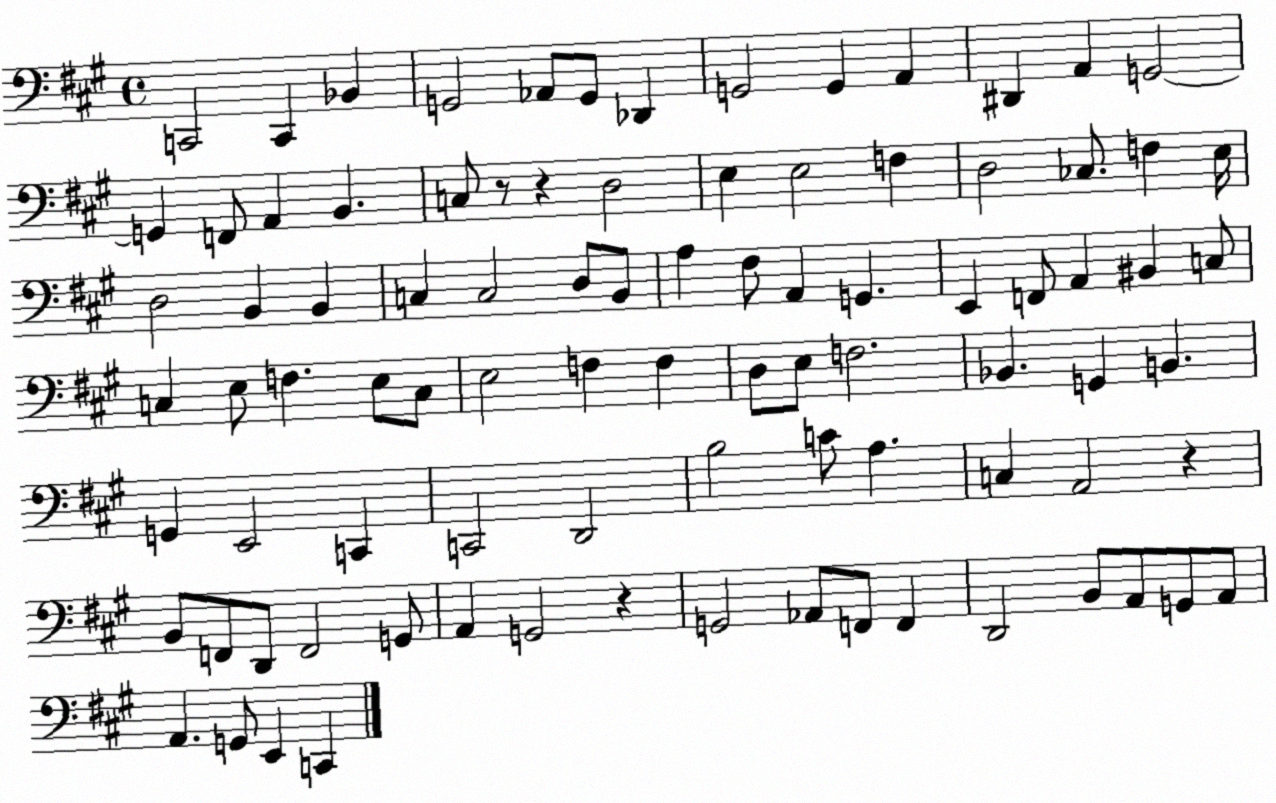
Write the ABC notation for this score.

X:1
T:
M:C
L:1/8
K:A clef=bass
=C,,4 =C,,2 _B,,2 | =G,,4 _A,, =G,, _D,,2 | =G,,4 =G,,2 A,,2 | ^D,,2 A,,2 =G,,4- |
=G,,2 =F,, A,,2 B,,3 | =C, z z2 D,4 | E,2 E,4 =F,2 | D,4 _C,3/2 =F,2 E,/2 |
D,4 B,,2 B,,2 | =C,2 =C,4 D, B,, | A,2 F, A,,2 =G,,3 | E,,2 =F,, A,,2 ^B,,2 =C, |
=C,2 E, =F,3 E, =C, | E,4 =F,2 =F,2 | D, E, =F,6 | _B,,3 =G,,2 =B,,3 |
=G,,2 E,,4 =C,,2 | =C,,4 D,,4 | B,4 =C A,3 | =C,2 A,,4 z2 |
B,, =F,, D,, =F,,4 =G,, | A,,2 =G,,4 z2 | =G,,4 _A,, =F,, =F,,2 | D,,4 B,, A,, =G,, A,, |
A,,3 =G,, E,,2 =C,,2 |]